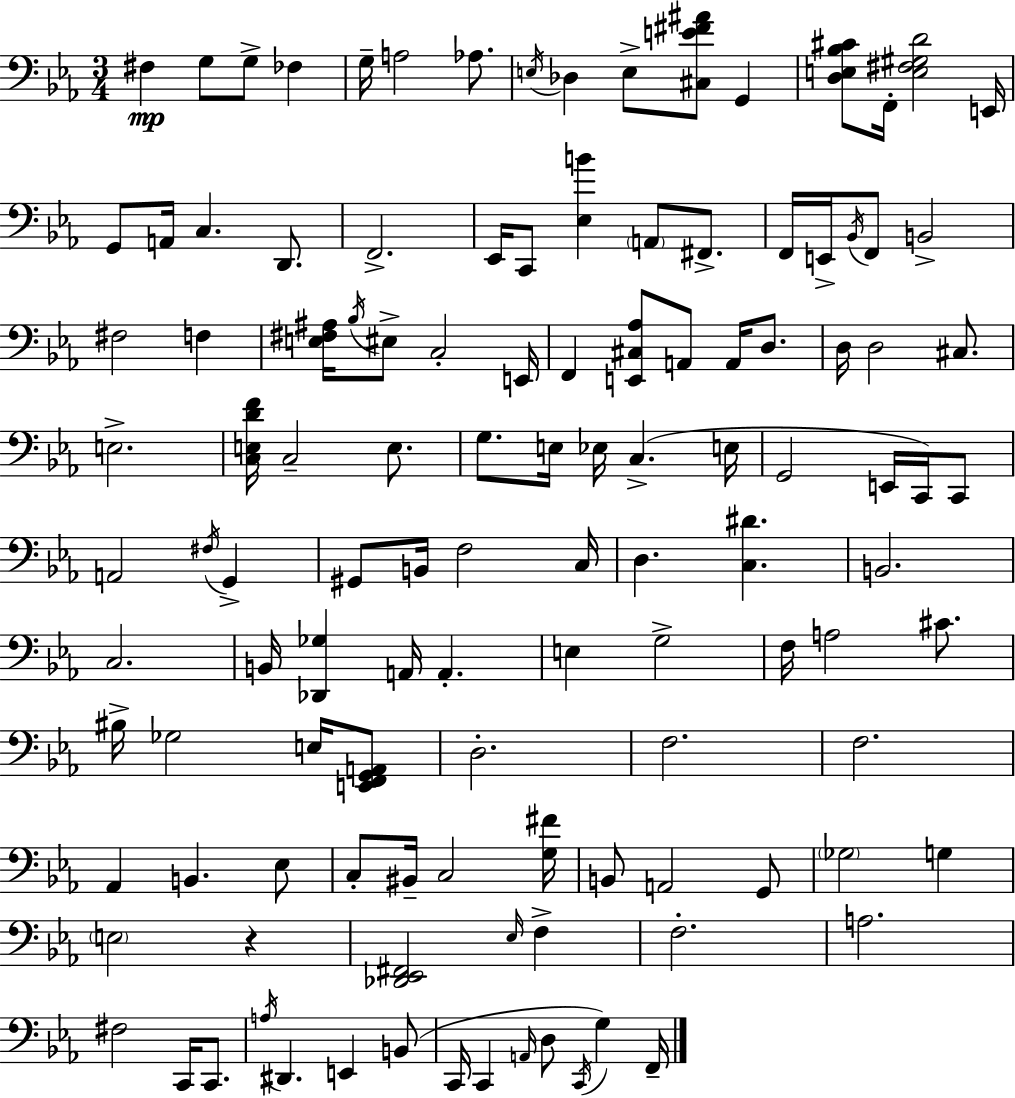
X:1
T:
M:3/4
L:1/8
K:Eb clef=bass
!mp!^F,2 G, !accent!G, _F,2 | !tenuto!G,/2 =A,4 _A,3/2 | {/=E,/2} _D,2 !accent!=E, [^C,=E^F^A] G,,2 | [D,=E,B,^C] .F,,/2 [=E,^F,^G,D]4 =E,,/2 |
G,, =A,,/2 C,3 D,,3/2 | !accent!F,,6 | E,,/2 C,, [E,=B]2 =A,, !accent!^F,,3/2 | F,,/2 !accent!=E,,/2 {/B,,/2} F,, !accent!=B,,4 |
^F,4 =F,2 | [=E,^F,^A,]/2 {/B,/2} !accent!^E, .C,4 =E,,/2 | F,,2 [=E,,^C,A,] =A,, =A,,/2 D,3/2 | D,/2 D,4 ^C,3/2 |
!accent!=E,6 | [C,=E,DF]/2 !tenuto!C,4 =E,3/2 | G,3/2 =E,/2 _E,/2 (!accent!C,3 =E,/2 | G,,4 =E,,/2 C,,/2) C,, |
=A,,4 {/^F,/2} !accent!G,,2 | ^G,, =B,,/2 F,4 C,/2 | D,3 [C,^D]3 | =B,,6 |
C,6 | =B,,/2 [_D,,_G,]2 =A,,/2 .=A,,3 | =E,2 !accent!G,4 | F,/2 =A,4 ^C3/2 |
!accent!^B,/2 _G,4 =E,/2 [=E,,F,,=G,,=A,,] | .D,6 | F,6 | F,6 |
A,,2 =B,,3 E, | .C, !tenuto!^B,,/2 C,4 [G,^F]/2 | =B,, =A,,4 G,, | _G,4 =G,2 |
=E,4 z2 | [_D,,E,,^F,,]4 {E,/2} !accent!=F,2 | .F,6 | =A,6 |
^F,4 C,,/2 C,,3/2 | {/=A,/2} ^D,,3 =E,,2 (=B,, | C,,/2 C,,2 {=A,,/2} D, {/C,,/2} G,2) !tenuto!F,,/2 |]